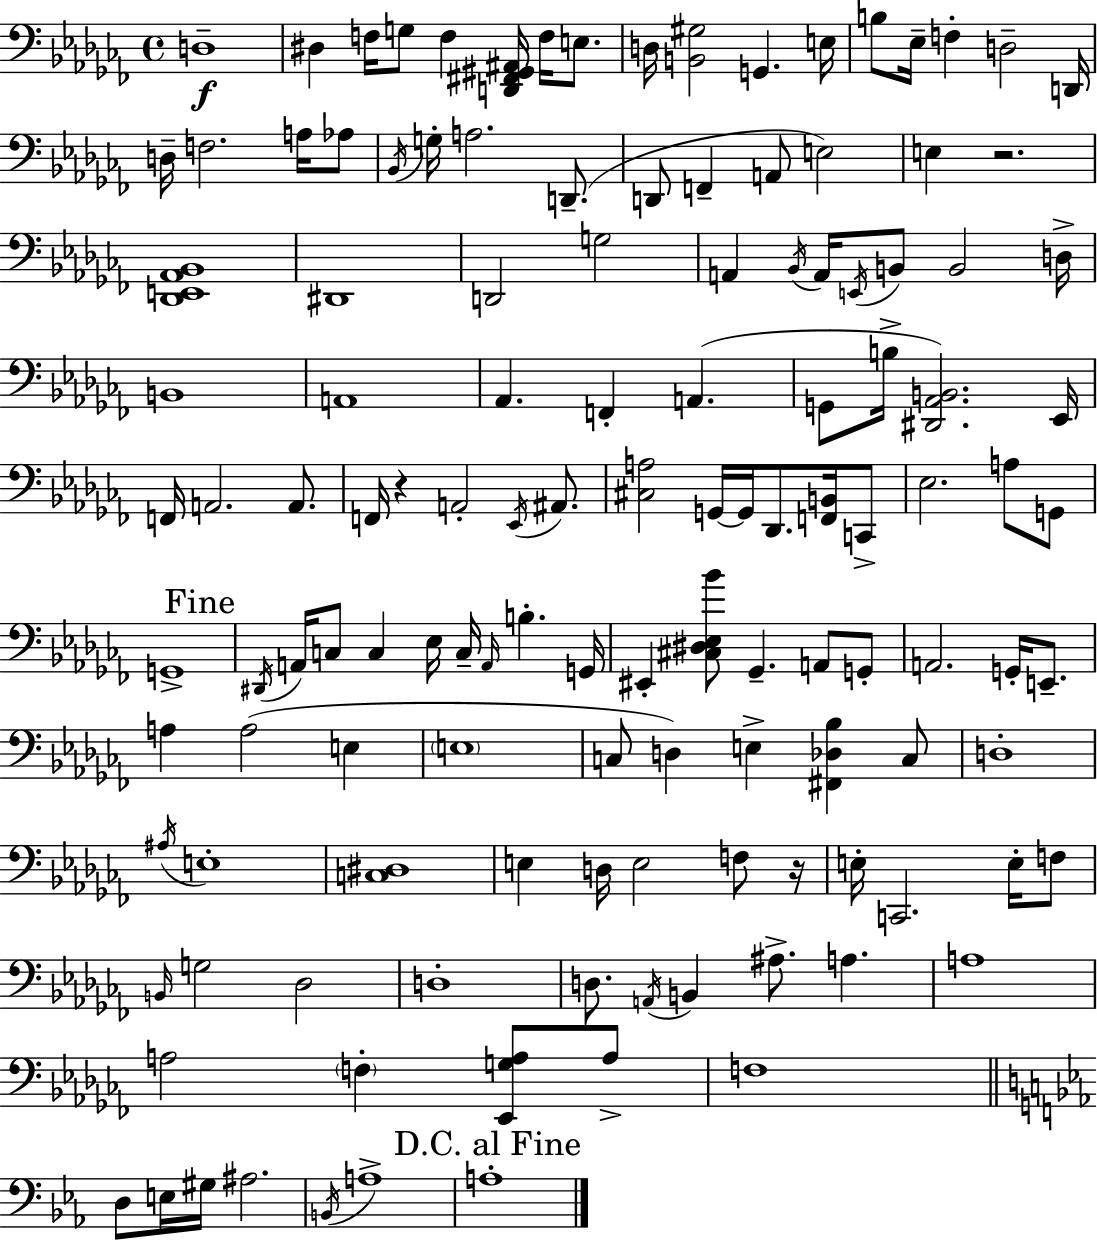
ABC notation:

X:1
T:
M:C
L:1/8
K:Abm clef=bass
!f!!tenuto!=D,8 | ^D,2 =F,/2 =G, =F,2 [=D,,^F,,^G,,^A,,]/2 =F,/2 =E,3/2 | =D,/2 [=B,,^G,]4 =G,,3 =E,/2 | =B, !tenuto!E,/2 .=F,2 !tenuto!=D,4 =D,,/2 |
!tenuto!=D,/2 =F,6 =A,/2 _A, | {/B,,/2} .=G,/2 =A,6 (!tenuto!=D,,3/2 | =D,, !tenuto!=F,,2 =A,, =E,4) | =E,2 z6 |
[D,,=E,,A,,B,,]8 | ^D,,8 | =D,,4 =G,4 | =A,,2 {/B,,/2} =A,,/2 {/=E,,/2} =B,, =B,,4 !accent!=D,/2 |
=B,,8 | =A,,8 | A,,3 .=F,,2 (=A,,3 | =G,, !accent!=B,/2 [^D,,A,,=B,,]6) E,,/2 |
=F,,/2 =A,,6 =A,,3/2 | =F,,/2 z2 .=A,,4 {/E,,/2} ^A,,3/2 | [^C,=A,]4 =G,,/2- =G,,/2 D,,3/2 [=F,,=B,,]/2 !accent!=C,, | E,6 =A, =G,, |
!accent!=G,,8 "^Fine"| {/^D,,/2} =A,,/2 =C, =C,2 E,/2 !tenuto!=C,/2 {=A,,/2} .=B,3 =G,,/2 | .^E,,2 [^C,^D,_E,B] !tenuto!G,,3 =A,, .=G,, | =A,,6 .=G,,/2 !tenuto!=E,,3/2 |
=A,2 (=A,4 =E,2 | =E,8 | =C, =D,2) !accent!=E,2 [^F,,_D,B,]2 =C, | .=D,8 |
{/^A,/2} .=E,8 | [=C,^D,]8 | =E,2 =D,/2 =E,4 =F, z/2 | .=E,/2 =C,,6 .=E,/2 =F, |
{=B,,/2} =G,4 D,4 | .=D,8 | =D,3/2 {/=A,,/2} =B,,2 !accent!^A,3/2 =A,3 | =A,8 |
=A,4 .=F,2 [E,,=G,=A,] !accent!=A, | =F,8 ||
K:Eb clef=bass
D, =E,/2 ^G,/2 ^A,6 | {/=B,,/2} !accent!=A,8 | .=A,8 "^D.C. al Fine"|]